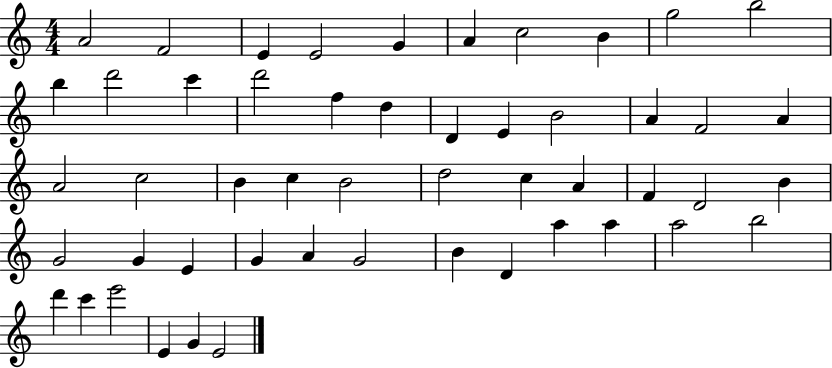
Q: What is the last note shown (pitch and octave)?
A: E4